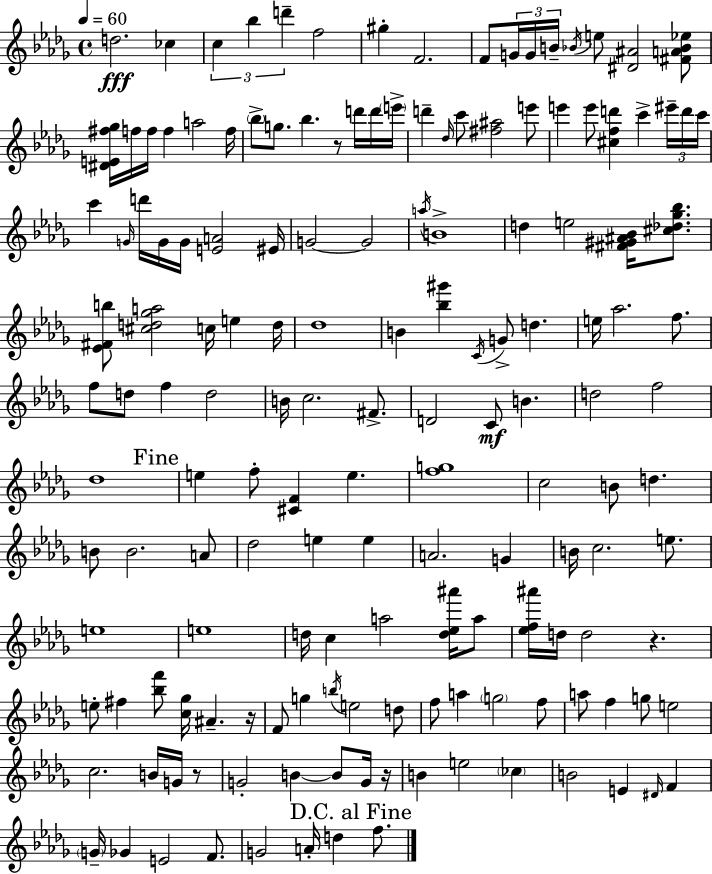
D5/h. Cb5/q 3(C5/q Bb5/q D6/q) F5/h G#5/q F4/h. F4/e 3(G4/s G4/s B4/s) {Bb4/s} E5/e [D#4,A#4]/h [F#4,A4,Bb4,Eb5]/e [D#4,E4,F#5,Gb5]/s F5/s F5/s F5/q A5/h F5/s Bb5/e G5/e. Bb5/q. R/e D6/s D6/s E6/s D6/q {Db5/s} C6/e [F#5,A#5]/h E6/e E6/q E6/e [C#5,F5,D6]/q C6/q 3(E#6/s D6/s C6/s) C6/q {G4/s} D6/s G4/s G4/s [E4,A4]/h E#4/s G4/h G4/h {A5/s} B4/w D5/q E5/h [F#4,G#4,A#4,Bb4]/s [C#5,Db5,Gb5,Bb5]/e. [Eb4,F#4,B5]/e [C#5,D5,Gb5,A5]/h C5/s E5/q D5/s Db5/w B4/q [Bb5,G#6]/q {C4/s} G4/e D5/q. E5/s Ab5/h. F5/e. F5/e D5/e F5/q D5/h B4/s C5/h. F#4/e. D4/h C4/e B4/q. D5/h F5/h Db5/w E5/q F5/e [C#4,F4]/q E5/q. [F5,G5]/w C5/h B4/e D5/q. B4/e B4/h. A4/e Db5/h E5/q E5/q A4/h. G4/q B4/s C5/h. E5/e. E5/w E5/w D5/s C5/q A5/h [D5,Eb5,A#6]/s A5/e [Eb5,F5,A#6]/s D5/s D5/h R/q. E5/e F#5/q [Bb5,F6]/e [C5,Gb5]/s A#4/q. R/s F4/e G5/q {B5/s} E5/h D5/e F5/e A5/q G5/h F5/e A5/e F5/q G5/e E5/h C5/h. B4/s G4/s R/e G4/h B4/q B4/e G4/s R/s B4/q E5/h Cb5/q B4/h E4/q {D#4/s} F4/q G4/s Gb4/q E4/h F4/e. G4/h A4/s D5/q F5/e.